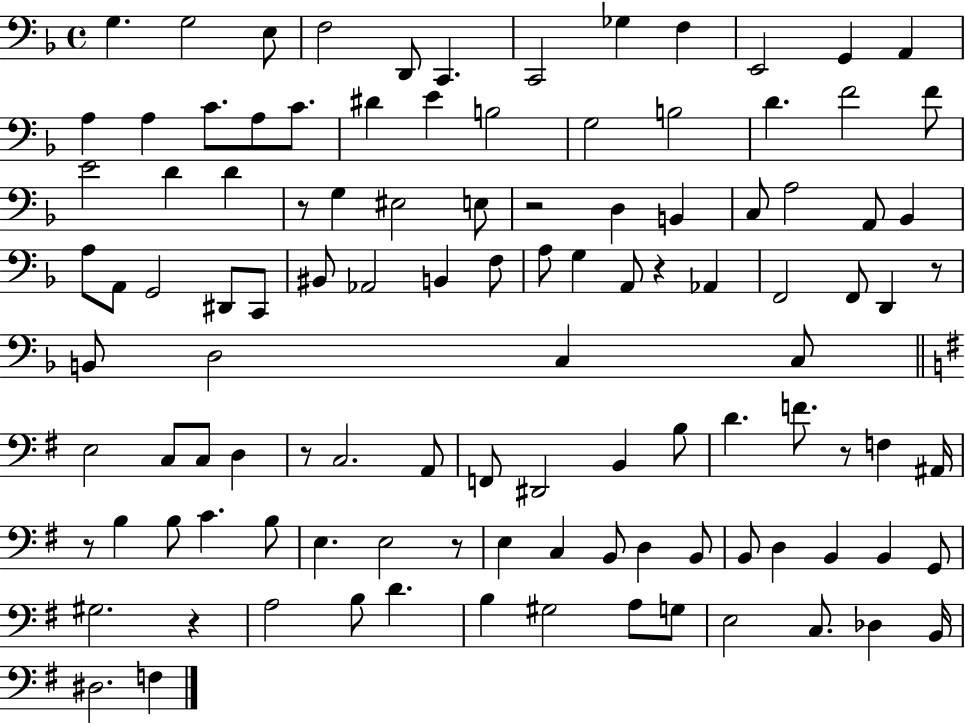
G3/q. G3/h E3/e F3/h D2/e C2/q. C2/h Gb3/q F3/q E2/h G2/q A2/q A3/q A3/q C4/e. A3/e C4/e. D#4/q E4/q B3/h G3/h B3/h D4/q. F4/h F4/e E4/h D4/q D4/q R/e G3/q E#3/h E3/e R/h D3/q B2/q C3/e A3/h A2/e Bb2/q A3/e A2/e G2/h D#2/e C2/e B#2/e Ab2/h B2/q F3/e A3/e G3/q A2/e R/q Ab2/q F2/h F2/e D2/q R/e B2/e D3/h C3/q C3/e E3/h C3/e C3/e D3/q R/e C3/h. A2/e F2/e D#2/h B2/q B3/e D4/q. F4/e. R/e F3/q A#2/s R/e B3/q B3/e C4/q. B3/e E3/q. E3/h R/e E3/q C3/q B2/e D3/q B2/e B2/e D3/q B2/q B2/q G2/e G#3/h. R/q A3/h B3/e D4/q. B3/q G#3/h A3/e G3/e E3/h C3/e. Db3/q B2/s D#3/h. F3/q